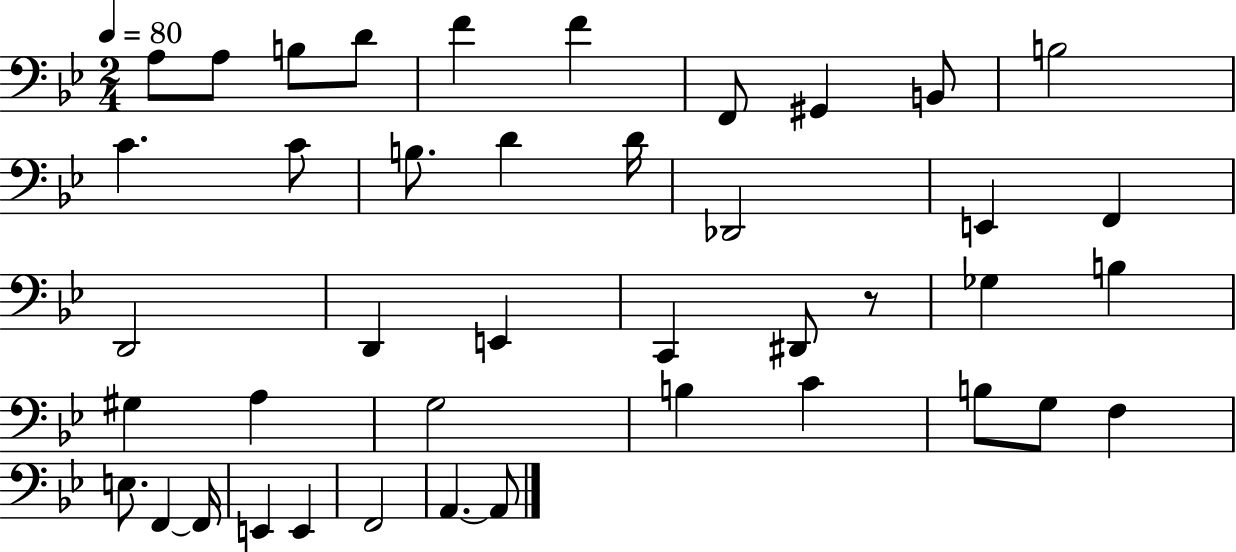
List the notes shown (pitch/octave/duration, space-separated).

A3/e A3/e B3/e D4/e F4/q F4/q F2/e G#2/q B2/e B3/h C4/q. C4/e B3/e. D4/q D4/s Db2/h E2/q F2/q D2/h D2/q E2/q C2/q D#2/e R/e Gb3/q B3/q G#3/q A3/q G3/h B3/q C4/q B3/e G3/e F3/q E3/e. F2/q F2/s E2/q E2/q F2/h A2/q. A2/e